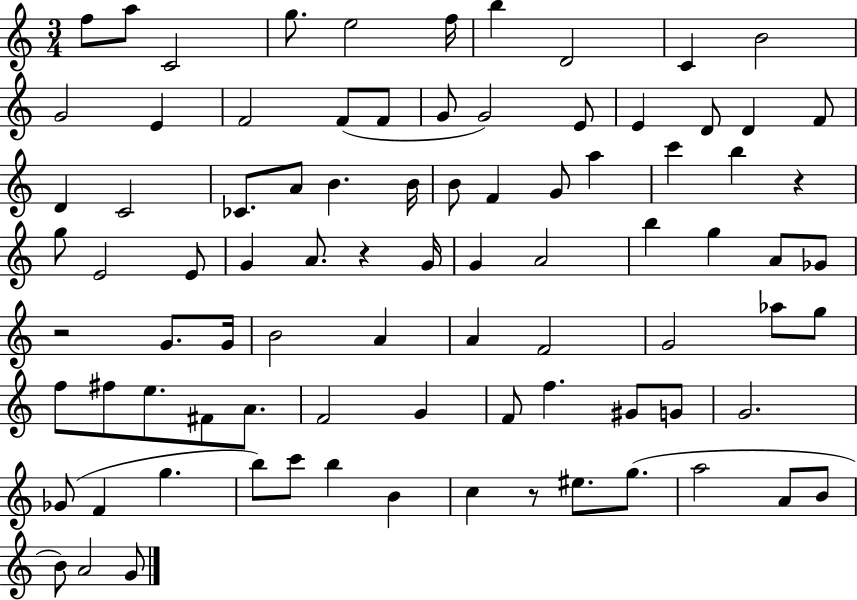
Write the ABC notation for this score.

X:1
T:
M:3/4
L:1/8
K:C
f a C4 | g3/2 e4 f/2 | b2 D4 | C2 B4 |
G4 E2 | F4 (F F | G G4) E | E2 D D2 F |
D2 C4 | _C3/2 A B3 B/2 | B F2 G a2 | c'2 b2 z2 |
g E4 E | G2 A3/2 z2 G/2 | G2 A4 | b2 g2 A _G |
z4 G3/2 G/2 | B4 A2 | A2 F4 | G4 _a g |
f ^f e3/2 ^F A3/2 | F4 G2 | F f3 ^G =G | G6 |
(_G F2 =g3 | b) c' b2 B2 | c2 z ^e3/2 (g3/2 | a4 A B |
B) A4 G |]